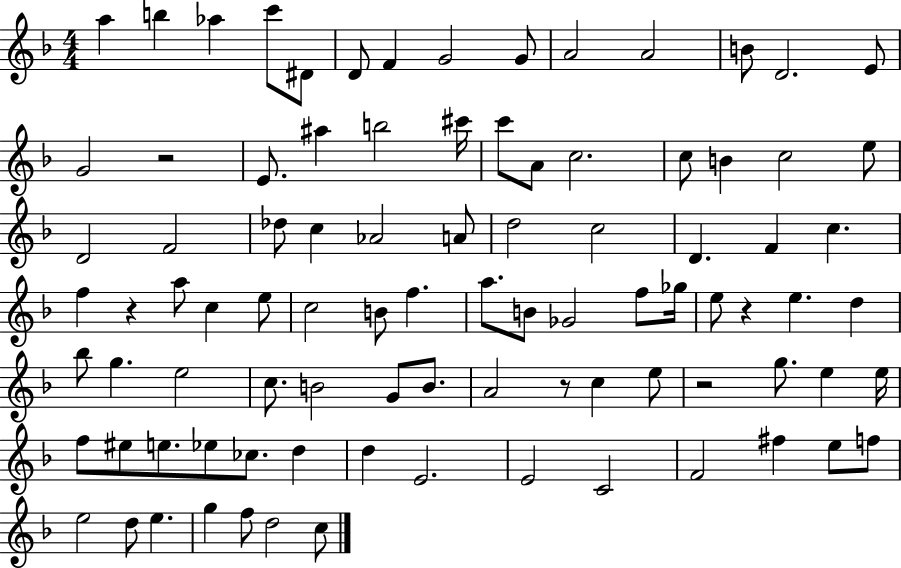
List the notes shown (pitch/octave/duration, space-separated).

A5/q B5/q Ab5/q C6/e D#4/e D4/e F4/q G4/h G4/e A4/h A4/h B4/e D4/h. E4/e G4/h R/h E4/e. A#5/q B5/h C#6/s C6/e A4/e C5/h. C5/e B4/q C5/h E5/e D4/h F4/h Db5/e C5/q Ab4/h A4/e D5/h C5/h D4/q. F4/q C5/q. F5/q R/q A5/e C5/q E5/e C5/h B4/e F5/q. A5/e. B4/e Gb4/h F5/e Gb5/s E5/e R/q E5/q. D5/q Bb5/e G5/q. E5/h C5/e. B4/h G4/e B4/e. A4/h R/e C5/q E5/e R/h G5/e. E5/q E5/s F5/e E#5/e E5/e. Eb5/e Cb5/e. D5/q D5/q E4/h. E4/h C4/h F4/h F#5/q E5/e F5/e E5/h D5/e E5/q. G5/q F5/e D5/h C5/e